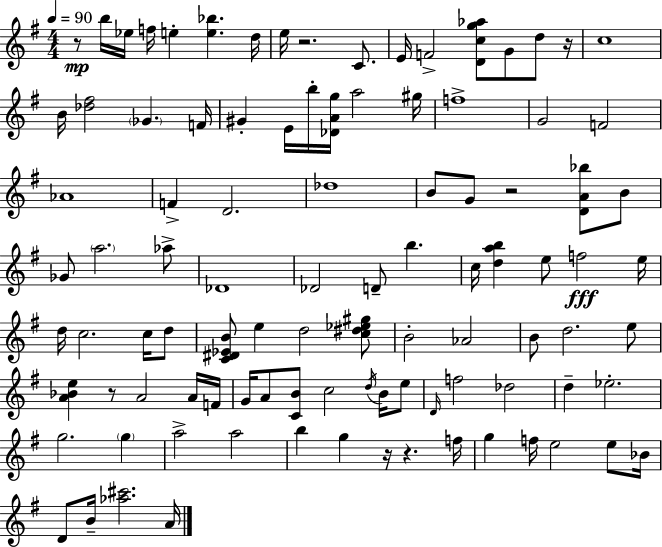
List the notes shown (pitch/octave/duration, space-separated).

R/e B5/s Eb5/s F5/s E5/q [E5,Bb5]/q. D5/s E5/s R/h. C4/e. E4/s F4/h [D4,C5,G5,Ab5]/e G4/e D5/e R/s C5/w B4/s [Db5,F#5]/h Gb4/q. F4/s G#4/q E4/s B5/s [Db4,A4,G5]/s A5/h G#5/s F5/w G4/h F4/h Ab4/w F4/q D4/h. Db5/w B4/e G4/e R/h [D4,A4,Bb5]/e B4/e Gb4/e A5/h. Ab5/e Db4/w Db4/h D4/e B5/q. C5/s [D5,A5,B5]/q E5/e F5/h E5/s D5/s C5/h. C5/s D5/e [C4,D#4,Eb4,B4]/e E5/q D5/h [C5,D#5,Eb5,G#5]/e B4/h Ab4/h B4/e D5/h. E5/e [A4,Bb4,E5]/q R/e A4/h A4/s F4/s G4/s A4/e [C4,B4]/e C5/h {D5/s} B4/s E5/e {D4/s} F5/h Db5/h D5/q Eb5/h. G5/h. G5/q A5/h A5/h B5/q G5/q R/s R/q. F5/s G5/q F5/s E5/h E5/e Bb4/s D4/e B4/s [Ab5,C#6]/h. A4/s